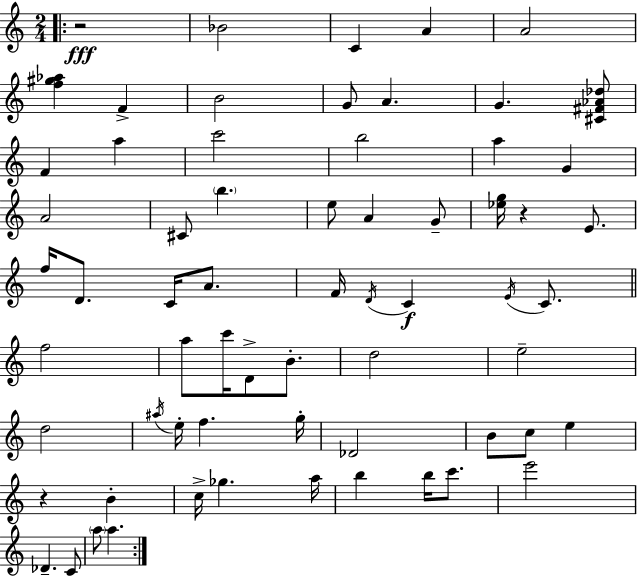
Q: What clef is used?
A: treble